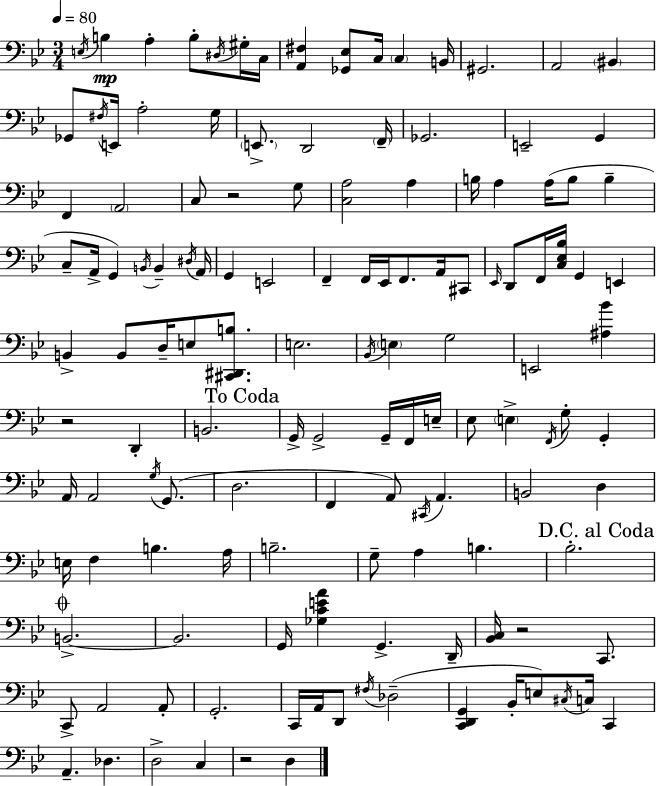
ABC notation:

X:1
T:
M:3/4
L:1/8
Q:1/4=80
K:Gm clef=bass
{/=E,/2} !mp!=B,2 .A,2 .=B, {/^D,/2} .^G,/2 C,/2 | [A,,^F,]2 [_G,,E,] C,/2 C,2 =B,,/2 | ^G,,6 | A,,4 ^B,,2 |
_G,, {/^F,/2} =E,,/2 .A,4 =G,/2 | !accent!=E,,3/2 D,,4 !tenuto!F,,/2 | _G,,6 | !tenuto!=E,,4 G,,2 |
F,,2 A,,4 | C, z4 G, | [C,A,]4 A,2 | =B,/2 A,2 (A,/2 =B, !tenuto!=B,2 |
!tenuto!C, !accent!A,,/2 G,,2) {/=B,,/2} !tenuto!=B,,2 {/^D,/2} A,,/2 | G,,2 =E,,4 | !tenuto!F,,2 F,,/2 E,,/2 F,,3/2 A,,/2 ^C,, | {E,,/2} D,, F,,/2 [C,E,B,]/2 G,,2 =E,,2 |
!accent!=B,,2 =B,, !tenuto!D,/2 =E, [^C,,^D,,=B,]3/2 | =E,6 | {/B,,/2} =E,2 G,4 | =E,,4 [^A,B]2 |
z4 .D,,2 | =B,,6 "^To Coda"| !accent!G,,/2 !accent!G,,4 !tenuto!G,,/2 F,,/2 !tenuto!=E,/2 | E, !accent!=E,2 {/F,,/2} .G, .G,,2 |
A,,/2 A,,4 {/G,/2} (G,,3/2 | D,6 | F,,2 A,,) {/^C,,/2} A,,3 | =B,,4 D,2 |
=E,/2 F,2 =B,3 A,/2 | !tenuto!=B,6 | !tenuto!G, A,2 =B,3 | .B,6 "^D.C. al Coda"|
!coda!!accent!=B,,6- | =B,,6 | G,,/2 [_G,C=EA]2 !accent!=G,,3 !tenuto!D,,/2 | [B,,C,]/2 z4 C,,3/2 |
!accent!C,, A,,4 .A,, | .G,,6 | C,,/2 A,,/2 D,, {/^F,/2} (!tenuto!_D,4 | [C,,D,,G,,]2 .B,,/2 =E,) {/^C,/2} =C,/2 =C,,2 |
!tenuto!A,,3 _D,3 | !accent!D,4 C,2 | z4 D,2 |]